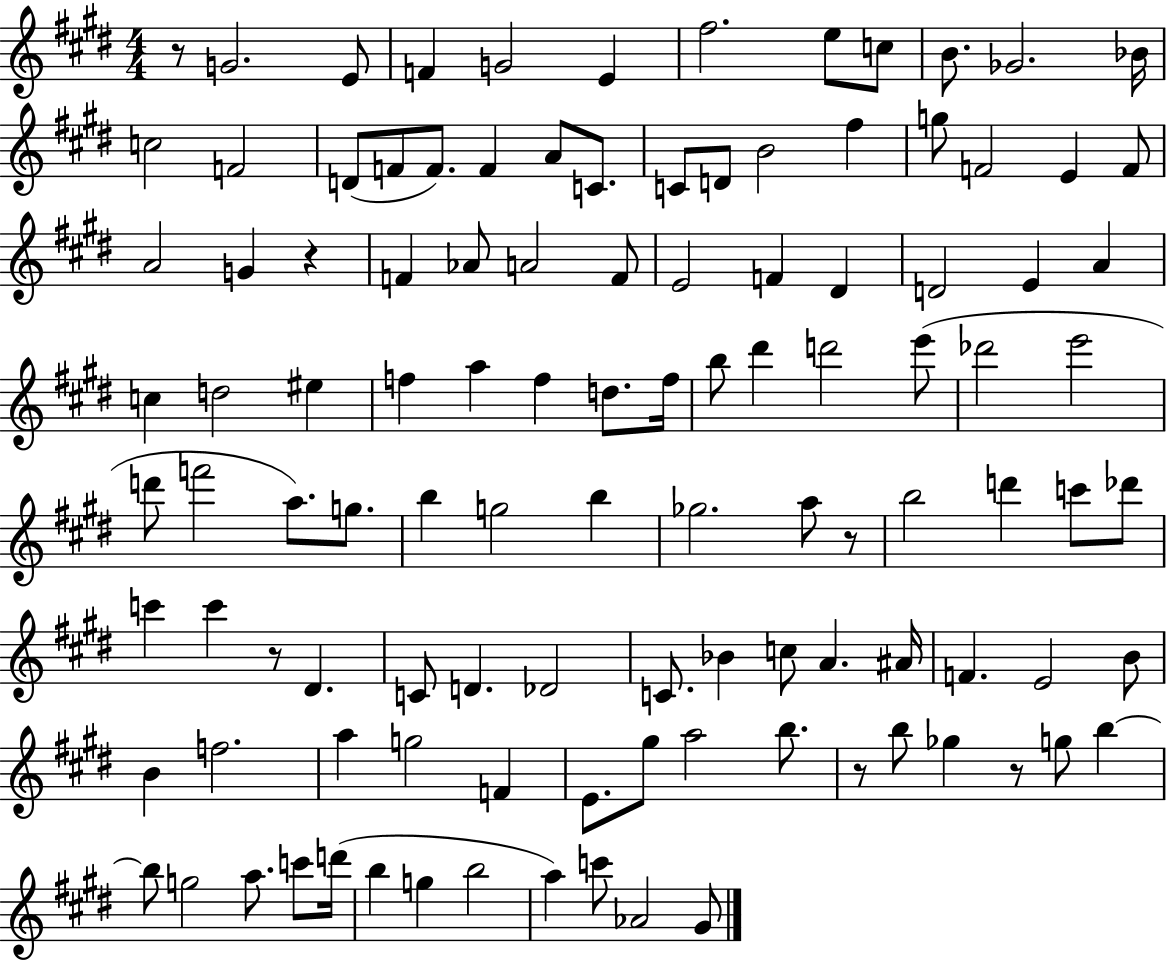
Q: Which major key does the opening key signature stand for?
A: E major